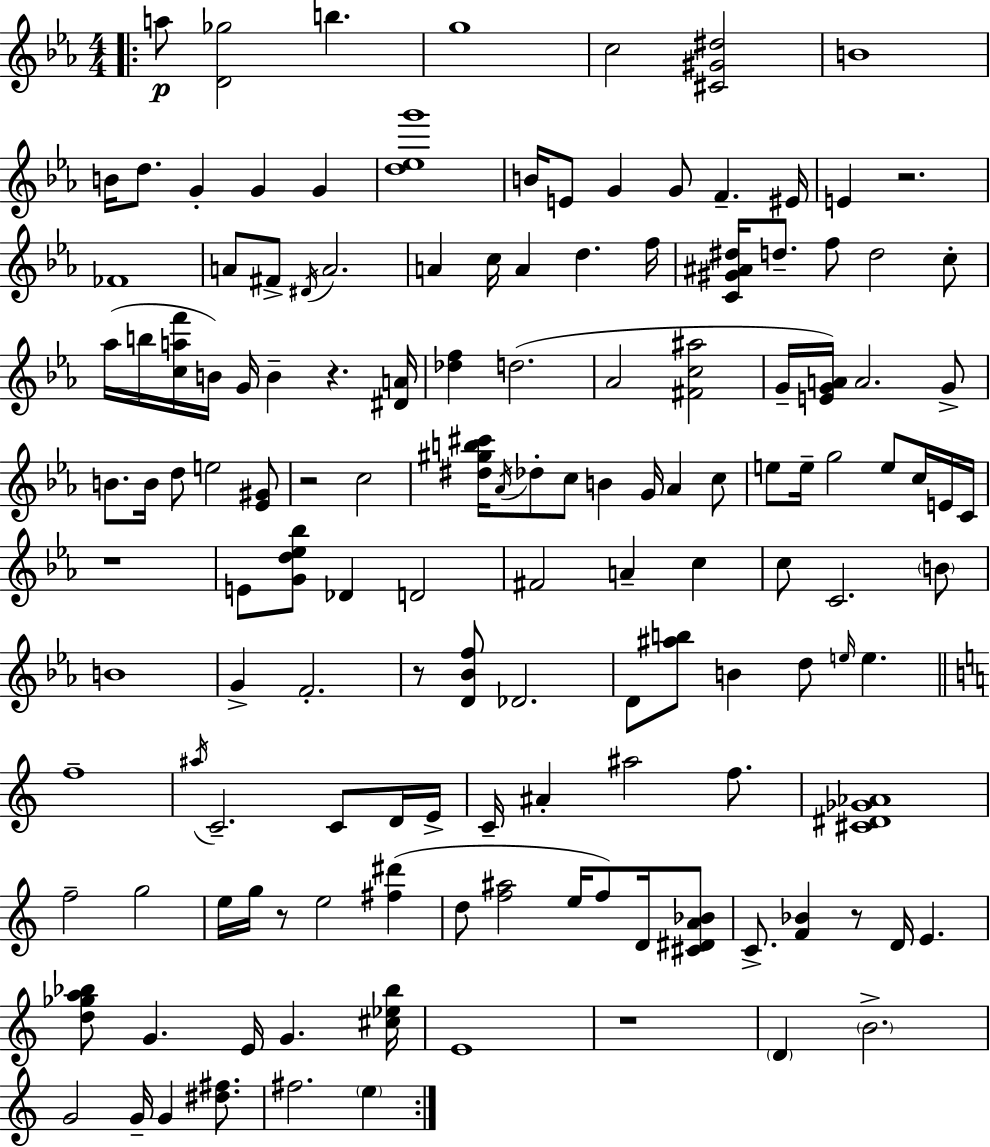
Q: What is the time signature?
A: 4/4